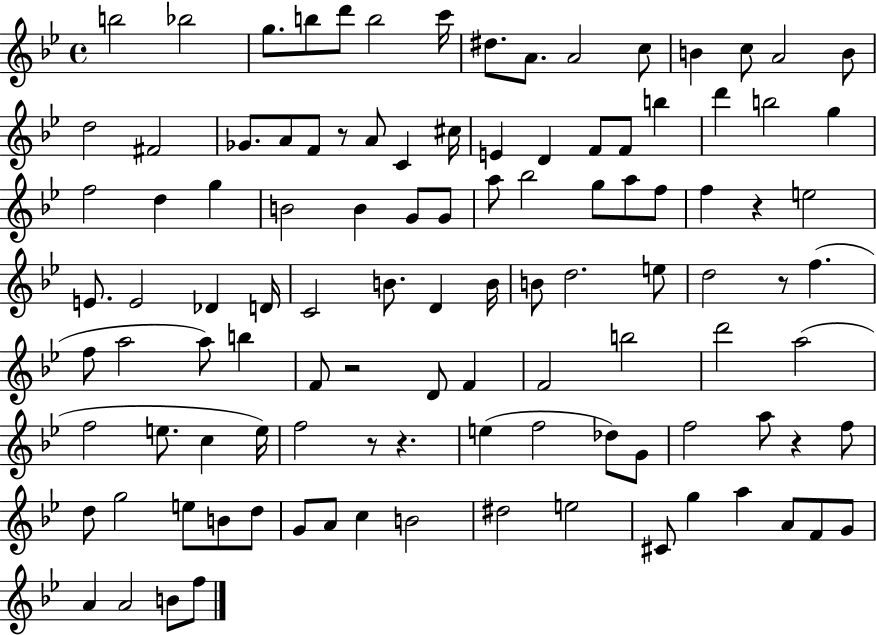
X:1
T:
M:C
L:1/8
K:Bb
=b4 _b4 | g3/2 =b d' =b4 c'/2 | ^d3/2 A3/2 A4 c | =B2 c A4 =B |
d4 ^F4 | _G3/2 A F z A C2 ^c/2 | =E2 D2 F F =b2 | d'2 =b4 g2 |
f4 d2 g2 | =B4 =B2 G G | a b4 g a f | f2 z2 =e4 |
=E3/2 =E4 _D2 =D/2 | C4 =B3/2 D2 =B/2 | =B d6 =e | d4 z (f3 |
f a4 a) =b2 | F z4 D F2 | F4 =b4 | d'4 (a4 |
f4 =e3/2 c2 =e/2) | f4 z z3 | (=e2 f4 _d) G | f4 a z2 f |
d g4 =e =B d | G A c2 =B4 | ^d4 =e4 | ^C g2 a2 A F G |
A2 A4 =B f |]